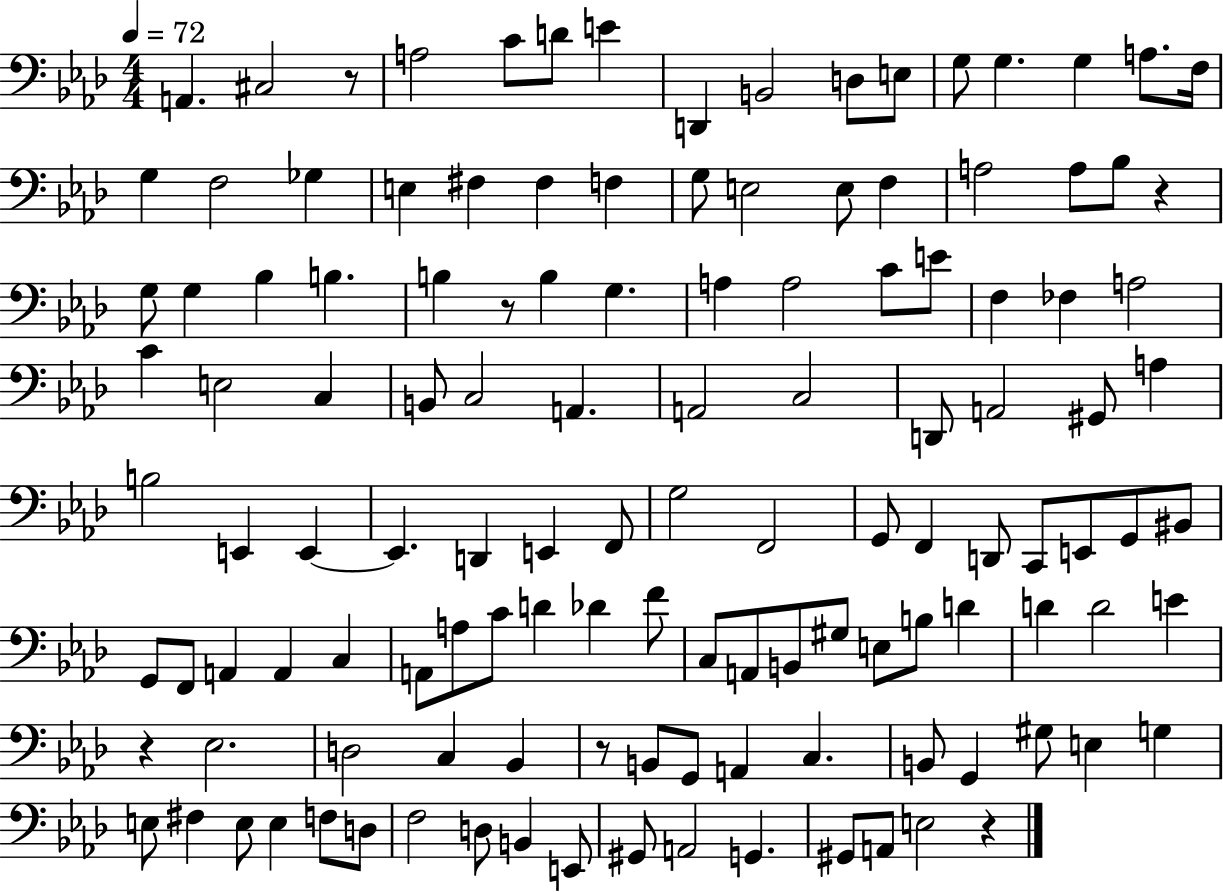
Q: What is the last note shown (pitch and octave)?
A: E3